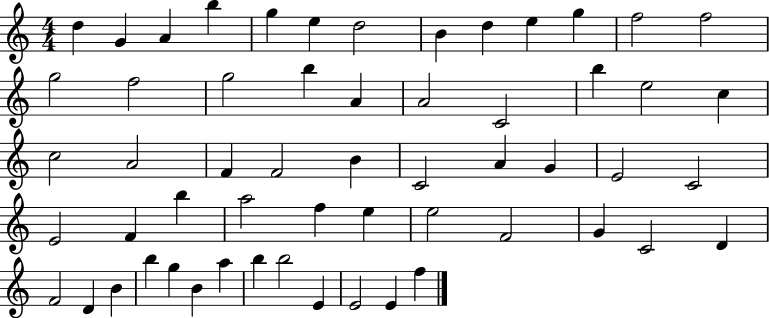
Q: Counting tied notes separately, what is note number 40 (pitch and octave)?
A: E5